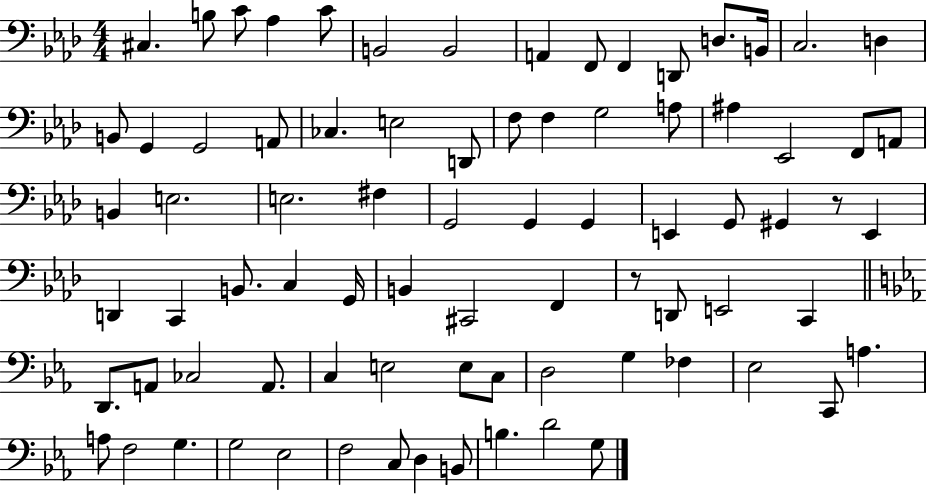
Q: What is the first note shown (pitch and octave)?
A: C#3